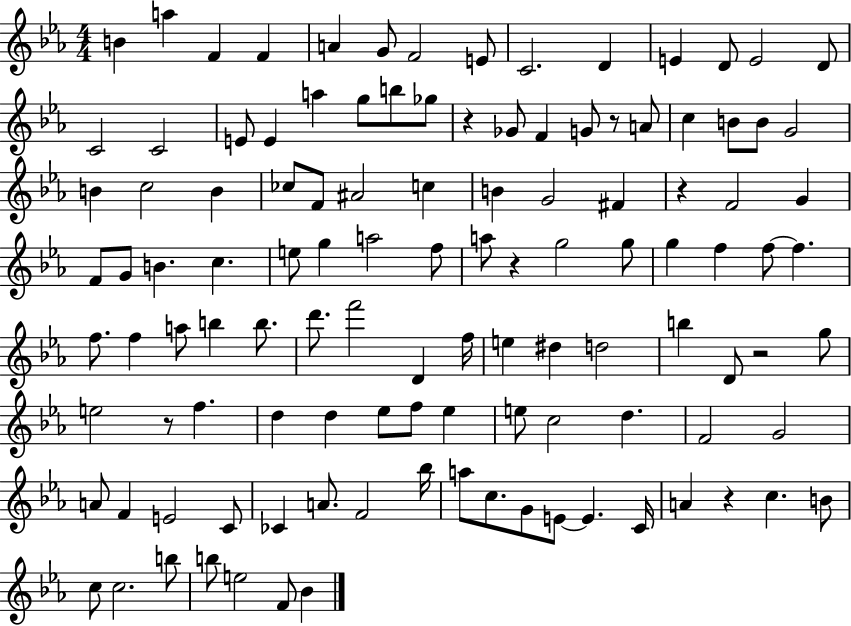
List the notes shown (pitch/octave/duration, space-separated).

B4/q A5/q F4/q F4/q A4/q G4/e F4/h E4/e C4/h. D4/q E4/q D4/e E4/h D4/e C4/h C4/h E4/e E4/q A5/q G5/e B5/e Gb5/e R/q Gb4/e F4/q G4/e R/e A4/e C5/q B4/e B4/e G4/h B4/q C5/h B4/q Cb5/e F4/e A#4/h C5/q B4/q G4/h F#4/q R/q F4/h G4/q F4/e G4/e B4/q. C5/q. E5/e G5/q A5/h F5/e A5/e R/q G5/h G5/e G5/q F5/q F5/e F5/q. F5/e. F5/q A5/e B5/q B5/e. D6/e. F6/h D4/q F5/s E5/q D#5/q D5/h B5/q D4/e R/h G5/e E5/h R/e F5/q. D5/q D5/q Eb5/e F5/e Eb5/q E5/e C5/h D5/q. F4/h G4/h A4/e F4/q E4/h C4/e Cb4/q A4/e. F4/h Bb5/s A5/e C5/e. G4/e E4/e E4/q. C4/s A4/q R/q C5/q. B4/e C5/e C5/h. B5/e B5/e E5/h F4/e Bb4/q